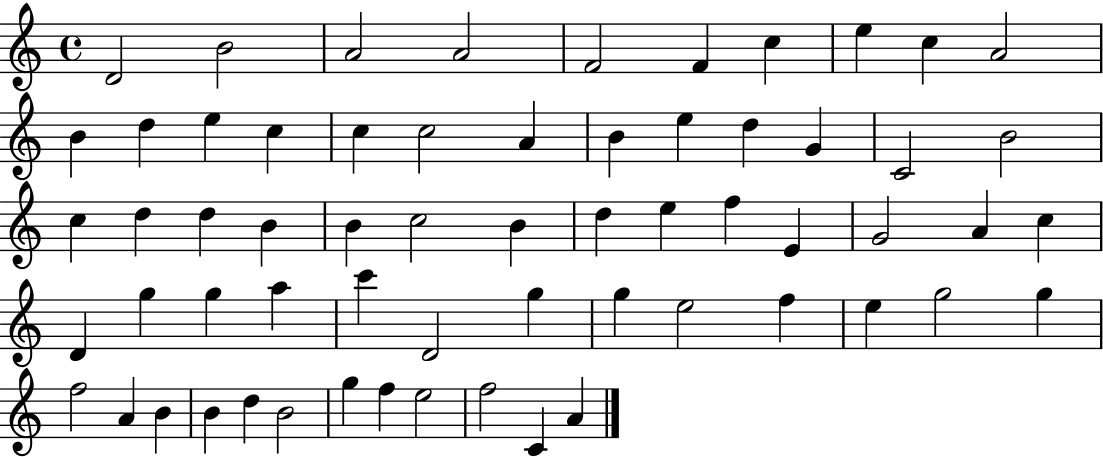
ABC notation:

X:1
T:
M:C
L:1/8
K:C
D4 B4 | A4 A4 | F4 F2 c2 | e2 c2 A4 |
B2 d2 e2 c2 | c2 c4 A2 | B2 e2 d2 G2 | C4 B4 |
c2 d2 d2 B2 | B2 c4 B2 | d2 e2 f2 E2 | G4 A2 c2 |
D2 g2 g2 a2 | c'2 D4 g2 | g2 e4 f2 | e2 g4 g2 |
f4 A2 B2 | B2 d2 B4 | g2 f2 e4 | f4 C2 A2 |]